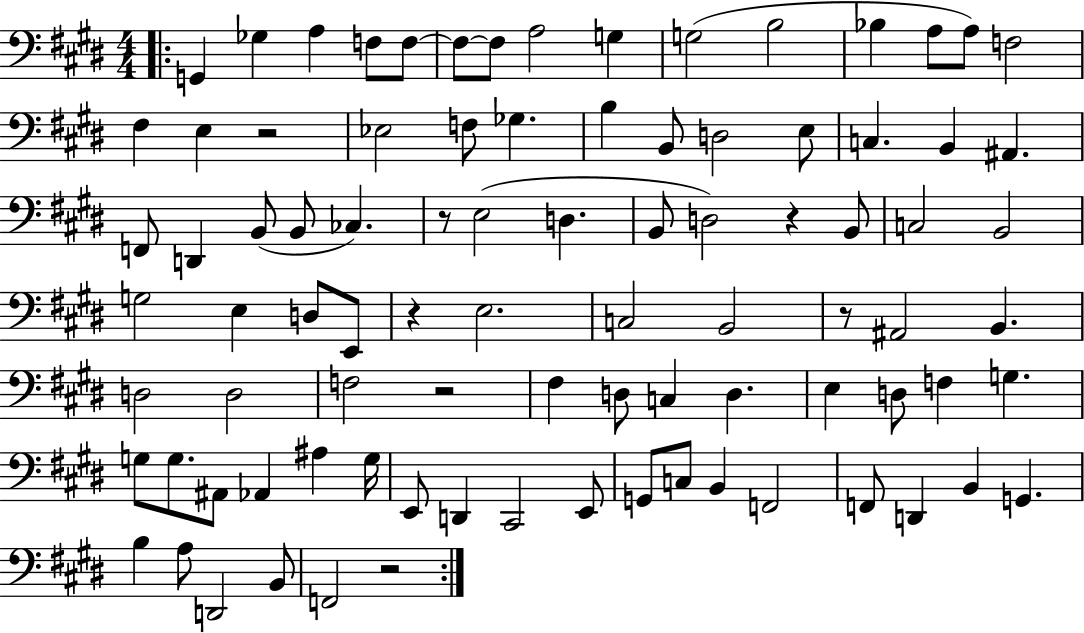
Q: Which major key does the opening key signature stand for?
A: E major